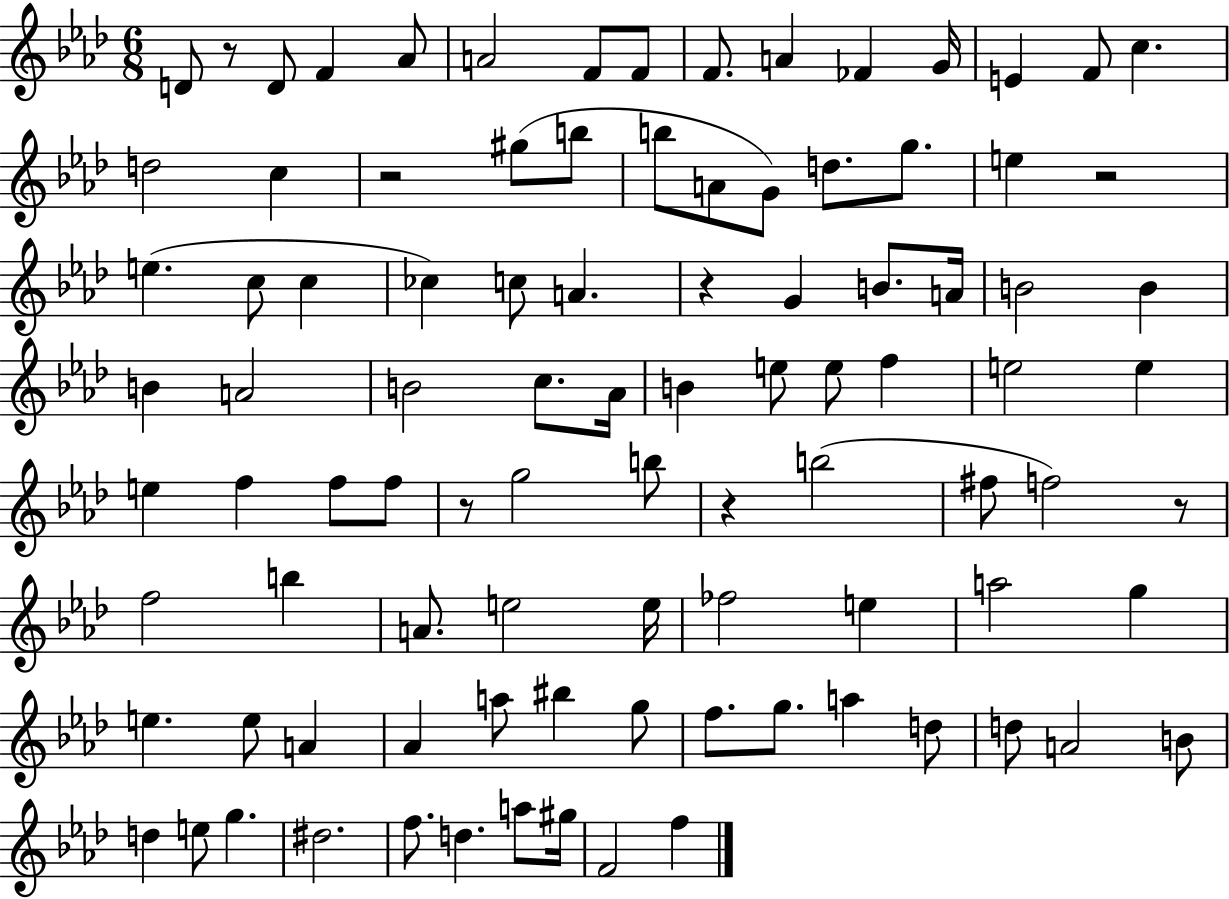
X:1
T:
M:6/8
L:1/8
K:Ab
=D z =D F2 A | =A4 F F | F3/2 =A2 _F2 G/2 | =E2 F c3 |
=d4 c2 | z4 (^g =b | =b =A G) =d3/2 g3/2 | =e2 z4 |
(=e3 c c2 | _c2) =c =A3 | z2 G2 =B3/2 =A/2 | =B4 =B2 |
=B2 =A4 | =B4 c3/2 A/2 | =B2 =e =e f2 | =e4 =e2 |
=e2 f2 f f | z g4 =b | z2 (=b4 | ^f =f4) z |
f4 =b2 | =A3/2 =e4 =e/2 | _f4 =e2 | =a4 g2 |
=e3 =e =A2 | A2 =a ^b2 g | f3/2 g3/2 =a2 =d | =d =A4 =B |
=d2 =e g3 | ^d6 | f3/2 =d3 =a ^g/2 | F4 f2 |]